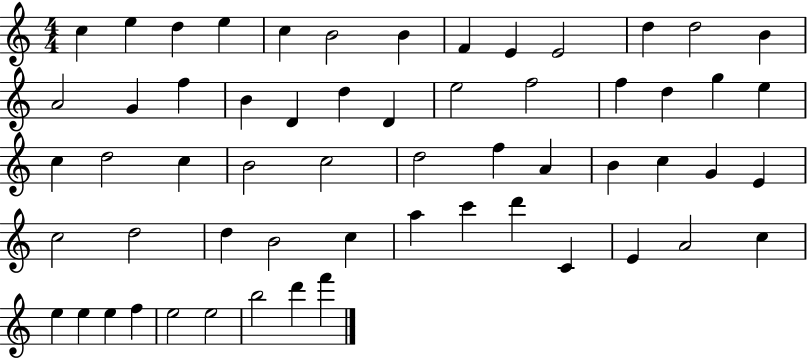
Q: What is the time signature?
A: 4/4